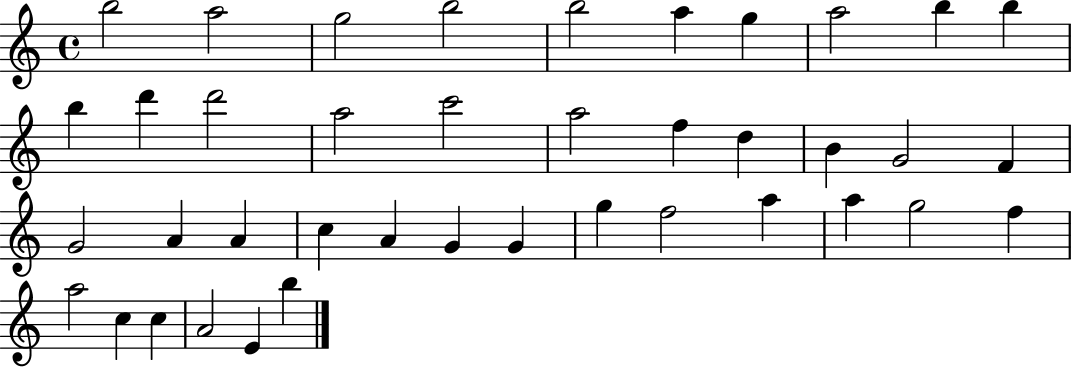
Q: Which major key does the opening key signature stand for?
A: C major